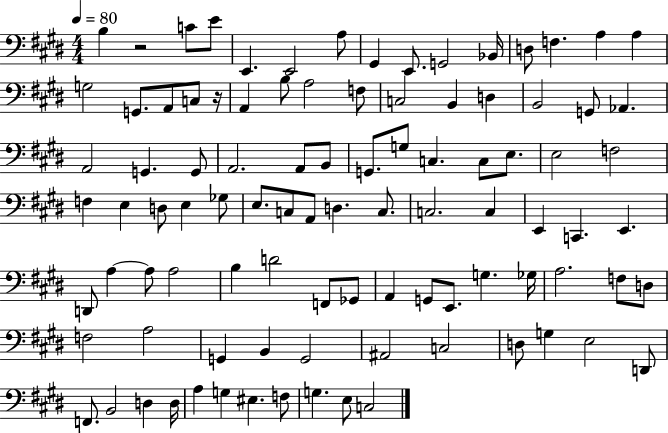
{
  \clef bass
  \numericTimeSignature
  \time 4/4
  \key e \major
  \tempo 4 = 80
  b4 r2 c'8 e'8 | e,4. e,2 a8 | gis,4 e,8. g,2 bes,16 | d8 f4. a4 a4 | \break g2 g,8. a,8 c8 r16 | a,4 b8 a2 f8 | c2 b,4 d4 | b,2 g,8 aes,4. | \break a,2 g,4. g,8 | a,2. a,8 b,8 | g,8. g8 c4. c8 e8. | e2 f2 | \break f4 e4 d8 e4 ges8 | e8. c8 a,8 d4. c8. | c2. c4 | e,4 c,4. e,4. | \break d,8 a4~ a8 a2 | b4 d'2 f,8 ges,8 | a,4 g,8 e,8. g4. ges16 | a2. f8 d8 | \break f2 a2 | g,4 b,4 g,2 | ais,2 c2 | d8 g4 e2 d,8 | \break f,8. b,2 d4 d16 | a4 g4 eis4. f8 | g4. e8 c2 | \bar "|."
}